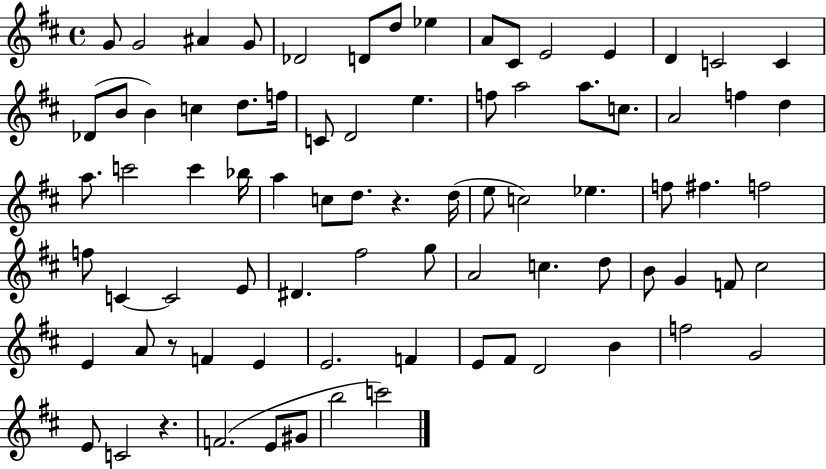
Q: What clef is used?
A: treble